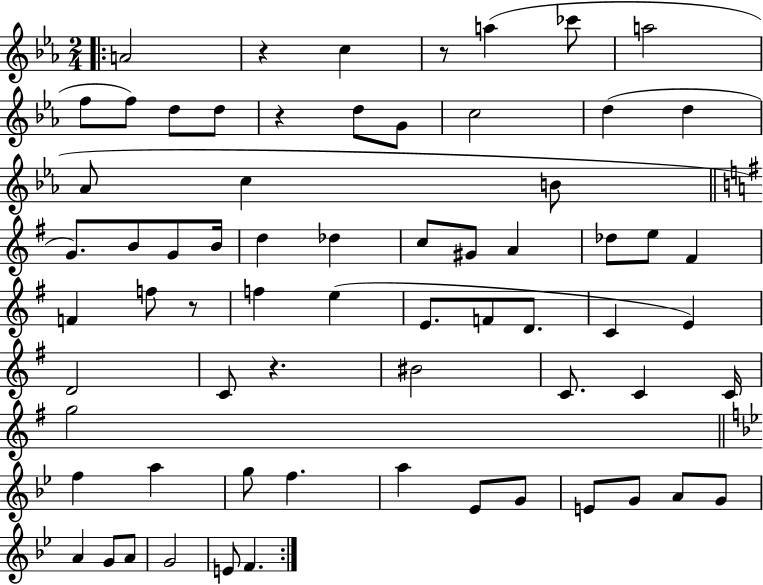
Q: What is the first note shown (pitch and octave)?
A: A4